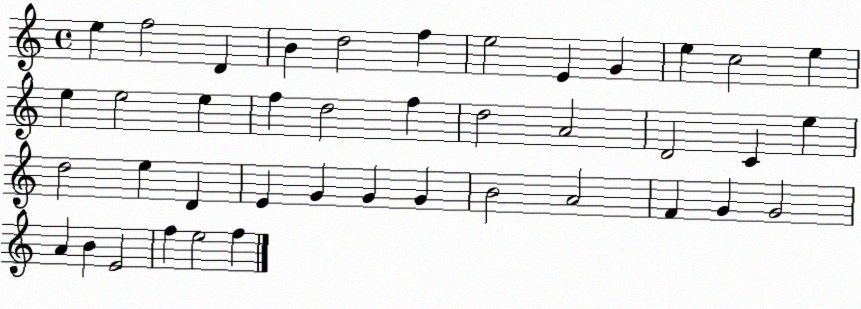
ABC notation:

X:1
T:
M:C
L:1/8
K:C
e2 f4 D2 | B2 d4 f2 | e4 E2 G2 | e2 c4 e2 |
e2 e4 e2 | f2 d4 f2 | d4 A4 | D4 C2 e2 |
d4 e2 D2 | E2 G2 G2 G2 | B4 A4 | F2 G2 G4 |
A2 B2 E4 | f2 e4 f2 |]